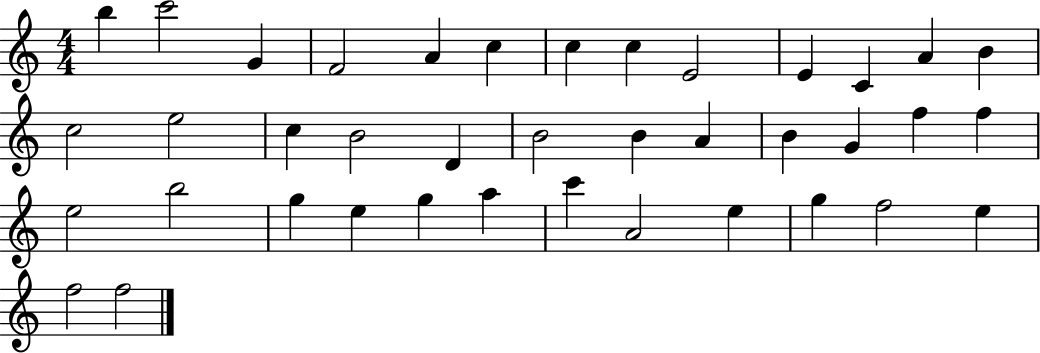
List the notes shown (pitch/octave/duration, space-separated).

B5/q C6/h G4/q F4/h A4/q C5/q C5/q C5/q E4/h E4/q C4/q A4/q B4/q C5/h E5/h C5/q B4/h D4/q B4/h B4/q A4/q B4/q G4/q F5/q F5/q E5/h B5/h G5/q E5/q G5/q A5/q C6/q A4/h E5/q G5/q F5/h E5/q F5/h F5/h